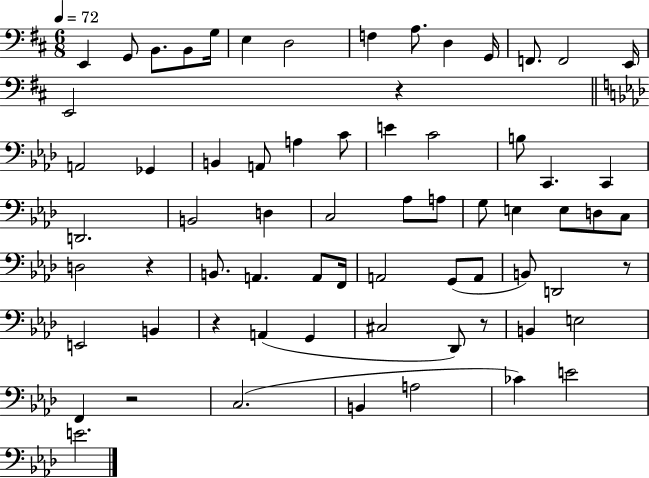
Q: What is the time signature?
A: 6/8